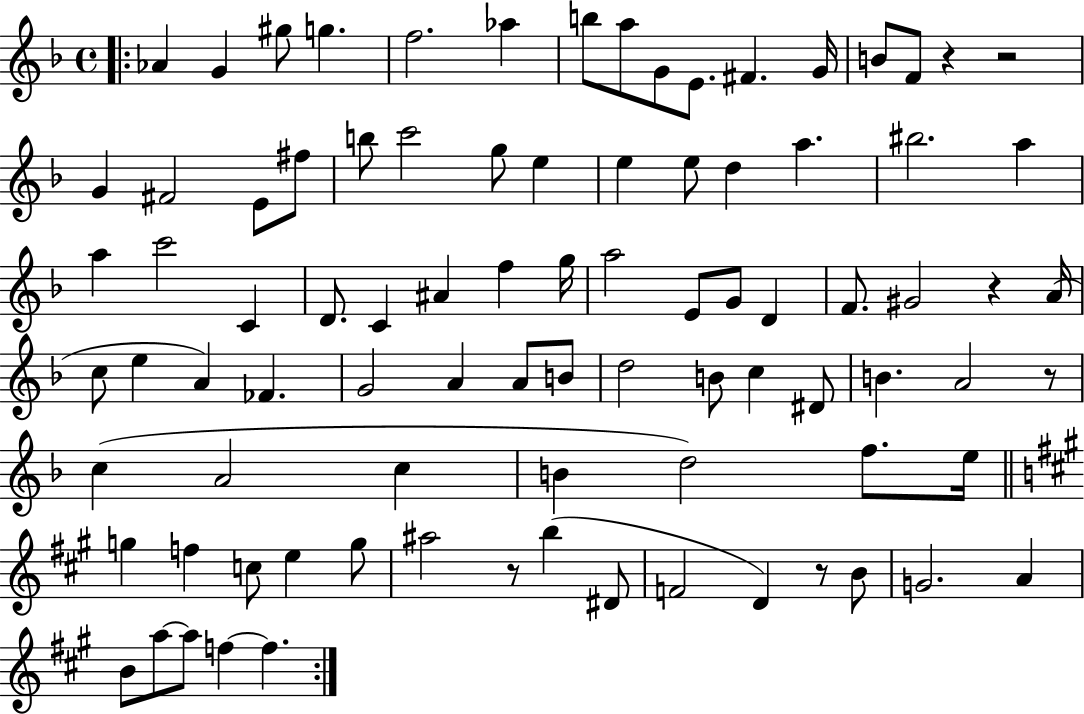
{
  \clef treble
  \time 4/4
  \defaultTimeSignature
  \key f \major
  \repeat volta 2 { \bar ".|:" aes'4 g'4 gis''8 g''4. | f''2. aes''4 | b''8 a''8 g'8 e'8. fis'4. g'16 | b'8 f'8 r4 r2 | \break g'4 fis'2 e'8 fis''8 | b''8 c'''2 g''8 e''4 | e''4 e''8 d''4 a''4. | bis''2. a''4 | \break a''4 c'''2 c'4 | d'8. c'4 ais'4 f''4 g''16 | a''2 e'8 g'8 d'4 | f'8. gis'2 r4 a'16( | \break c''8 e''4 a'4) fes'4. | g'2 a'4 a'8 b'8 | d''2 b'8 c''4 dis'8 | b'4. a'2 r8 | \break c''4( a'2 c''4 | b'4 d''2) f''8. e''16 | \bar "||" \break \key a \major g''4 f''4 c''8 e''4 g''8 | ais''2 r8 b''4( dis'8 | f'2 d'4) r8 b'8 | g'2. a'4 | \break b'8 a''8~ a''8 f''4~ f''4. | }
}